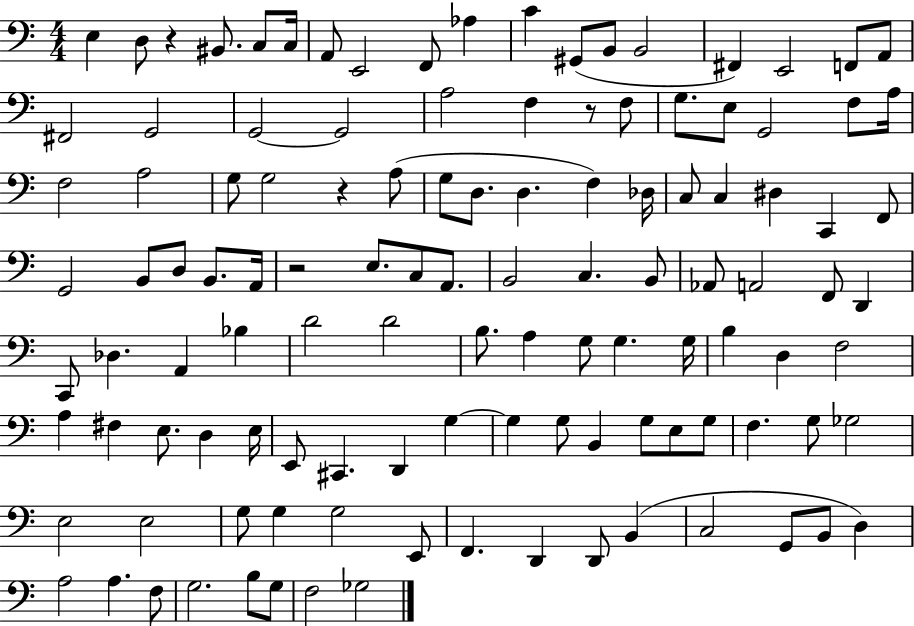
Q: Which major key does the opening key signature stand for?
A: C major